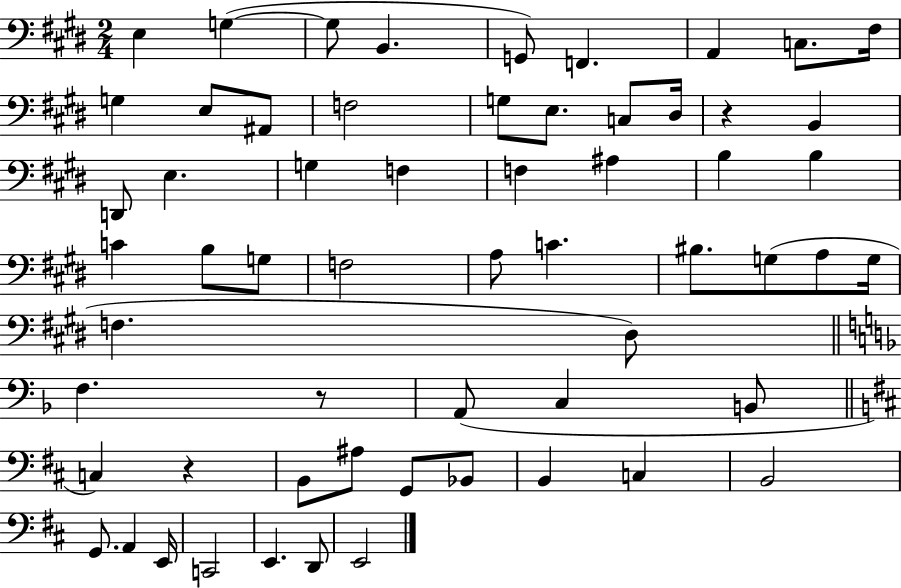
{
  \clef bass
  \numericTimeSignature
  \time 2/4
  \key e \major
  e4 g4~( | g8 b,4. | g,8) f,4. | a,4 c8. fis16 | \break g4 e8 ais,8 | f2 | g8 e8. c8 dis16 | r4 b,4 | \break d,8 e4. | g4 f4 | f4 ais4 | b4 b4 | \break c'4 b8 g8 | f2 | a8 c'4. | bis8. g8( a8 g16 | \break f4. dis8) | \bar "||" \break \key f \major f4. r8 | a,8( c4 b,8 | \bar "||" \break \key b \minor c4) r4 | b,8 ais8 g,8 bes,8 | b,4 c4 | b,2 | \break g,8. a,4 e,16 | c,2 | e,4. d,8 | e,2 | \break \bar "|."
}